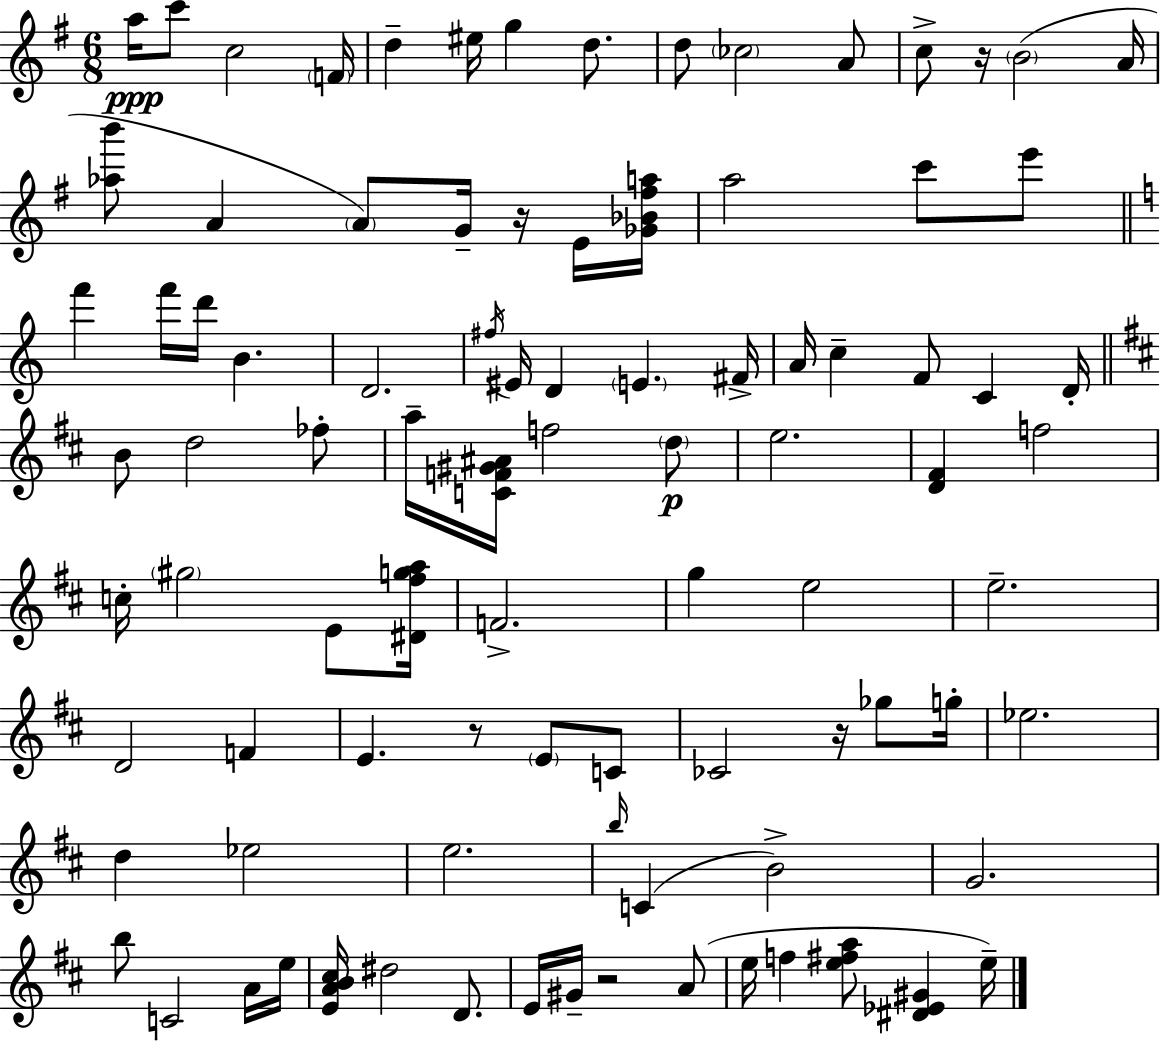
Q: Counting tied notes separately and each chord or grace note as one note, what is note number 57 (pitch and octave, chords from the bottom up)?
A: D4